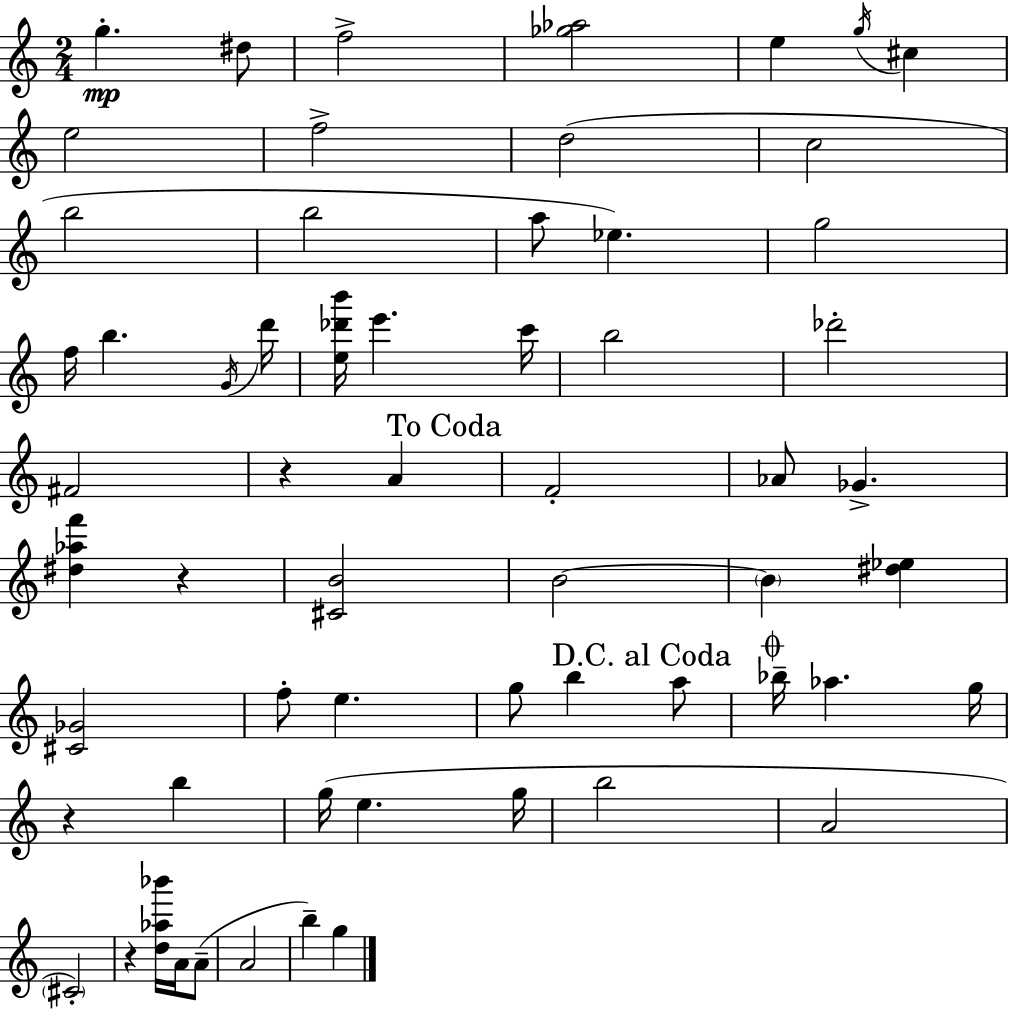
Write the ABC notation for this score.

X:1
T:
M:2/4
L:1/8
K:Am
!mp!.g3 ^d | !accent!f4 | [_g_a]4 | e2 {/g/2} ^c2 |
e4 | !accent!f4 | (d4 | c4 |
b4 | b4 | a _e3) | g4 |
f/2 b3 {/G/2} d'/2 | [e_d'b']/2 e'3 c'/2 | b4 | ._d'4 |
^F4 | z2 A2 "^To Coda"| .F4 | _A !accent!_G3 |
[^d_af']2 z2 | [^CB]4 | B4- | B2 [^d_e]2 |
[^C_G]4 | .f e3 | g b2 a "^D.C. al Coda"| !coda!!tenuto!_b/2 _a3 g/2 |
z2 b2 | (g/2 e3 g/2 | b4 | A4 |
.^C4) | z2 [d_a_b']/2 =A/2 (!tenuto!=A | A4 | !tenuto!b2) g2 |]